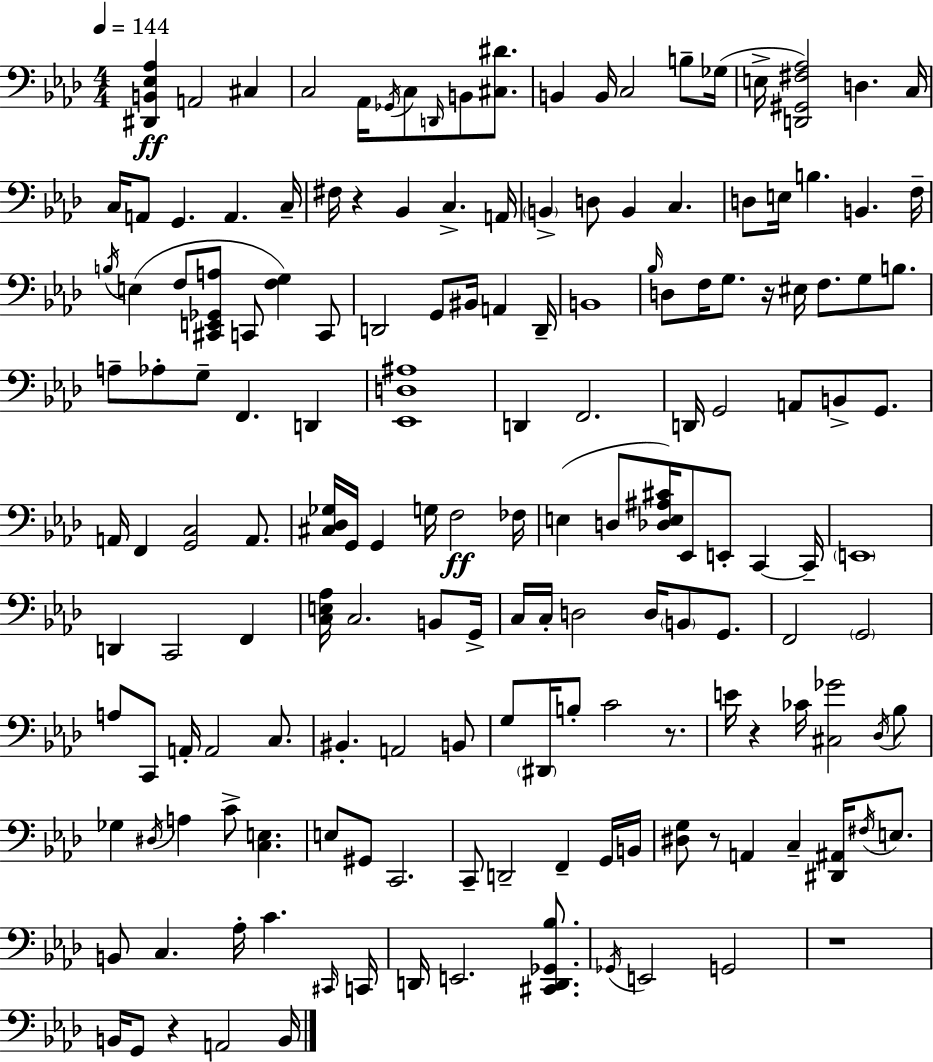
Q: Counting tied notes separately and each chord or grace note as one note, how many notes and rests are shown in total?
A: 163